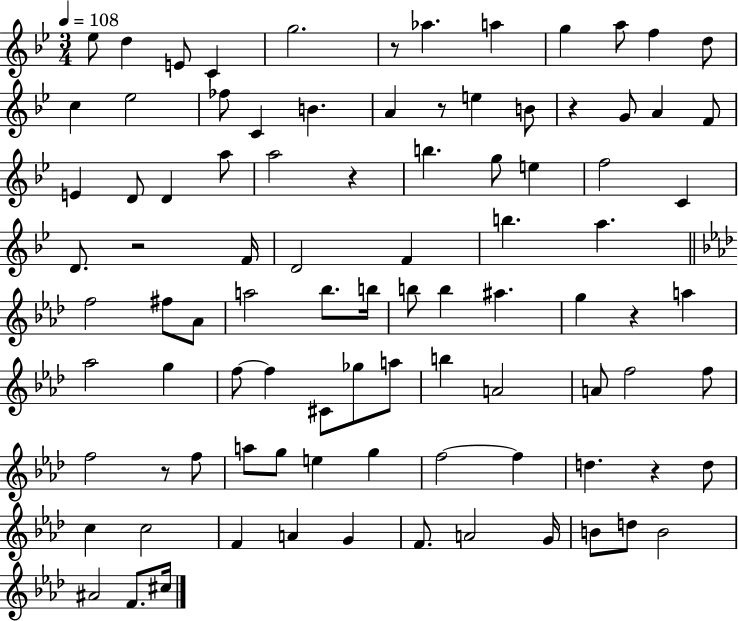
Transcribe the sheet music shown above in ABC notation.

X:1
T:
M:3/4
L:1/8
Q:1/4=108
K:Bb
e d2 =E C2 | g6 | z _a3 =a2 | g2 a f2 d |
c2 e4 | _f C2 =B3 | A2 z =e2 =B | z2 G A2 F |
=E2 D D2 a | a4 z2 | =b3 g =e2 | f4 C2 |
D3/2 z4 F/2 | D4 F2 | =b3 a3 ||
K:Fm
f4 ^f A | =a4 b3/2 =b/2 | =b =b2 ^a3 | g2 z2 =a2 |
a4 g2 | f- f2 ^C _g =a | =b2 =A4 | =A f4 f |
f4 z f | =a g =e2 g2 | f4- f2 | =d3 z2 =d |
c2 c4 | F2 =A2 G2 | F3/2 =A4 G/2 | =B =d =B4 |
^A4 F3/2 ^c/2 |]